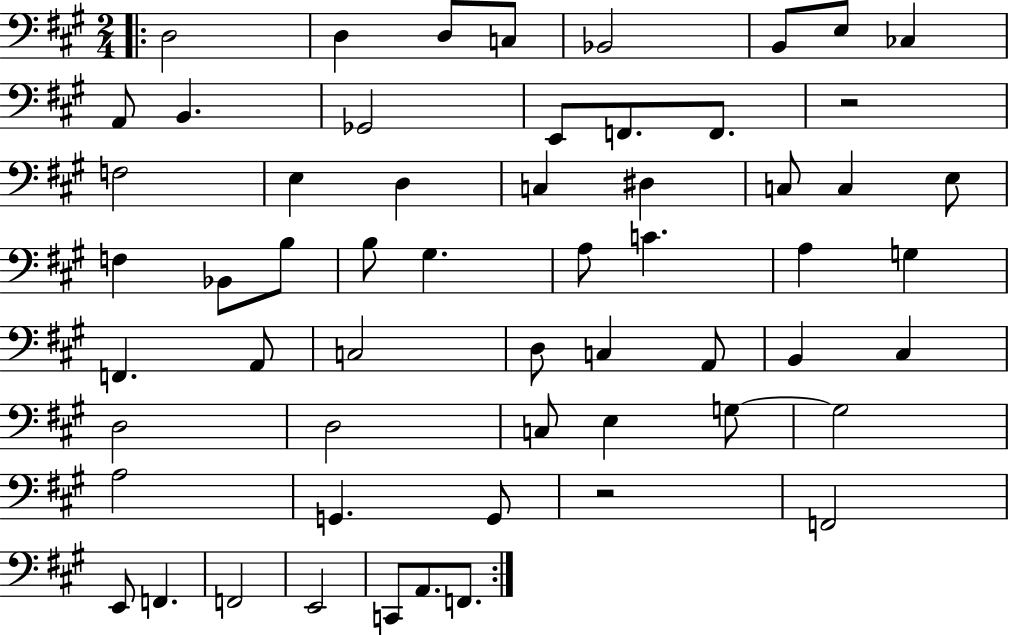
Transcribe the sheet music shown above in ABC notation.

X:1
T:
M:2/4
L:1/8
K:A clef=bass
|: D,4 | D,2 D, =C, | _B,,4 | B,, E, _C,2 |
A,, B,,3 | _G,,4 | E,, =F,,3/2 =F,,3/2 | z4 |
=F,4 | E,2 D,2 | =C,2 ^D,2 | =C, =C,2 E, |
=F,2 _B,, =B, | B, G,3 | A, =C3 | A,2 =G,2 |
=F,,3 A,, | =C,4 | D, =C,2 A,, | B,,2 C,2 |
D,4 | D,4 | =C, E,2 =G,- | =G,4 |
A,4 | =G,,3 =G,, | z4 | =F,,4 |
E,, =F,,3 | =F,,4 | E,,4 | =C,, A,,3/2 =F,,3/2 :|